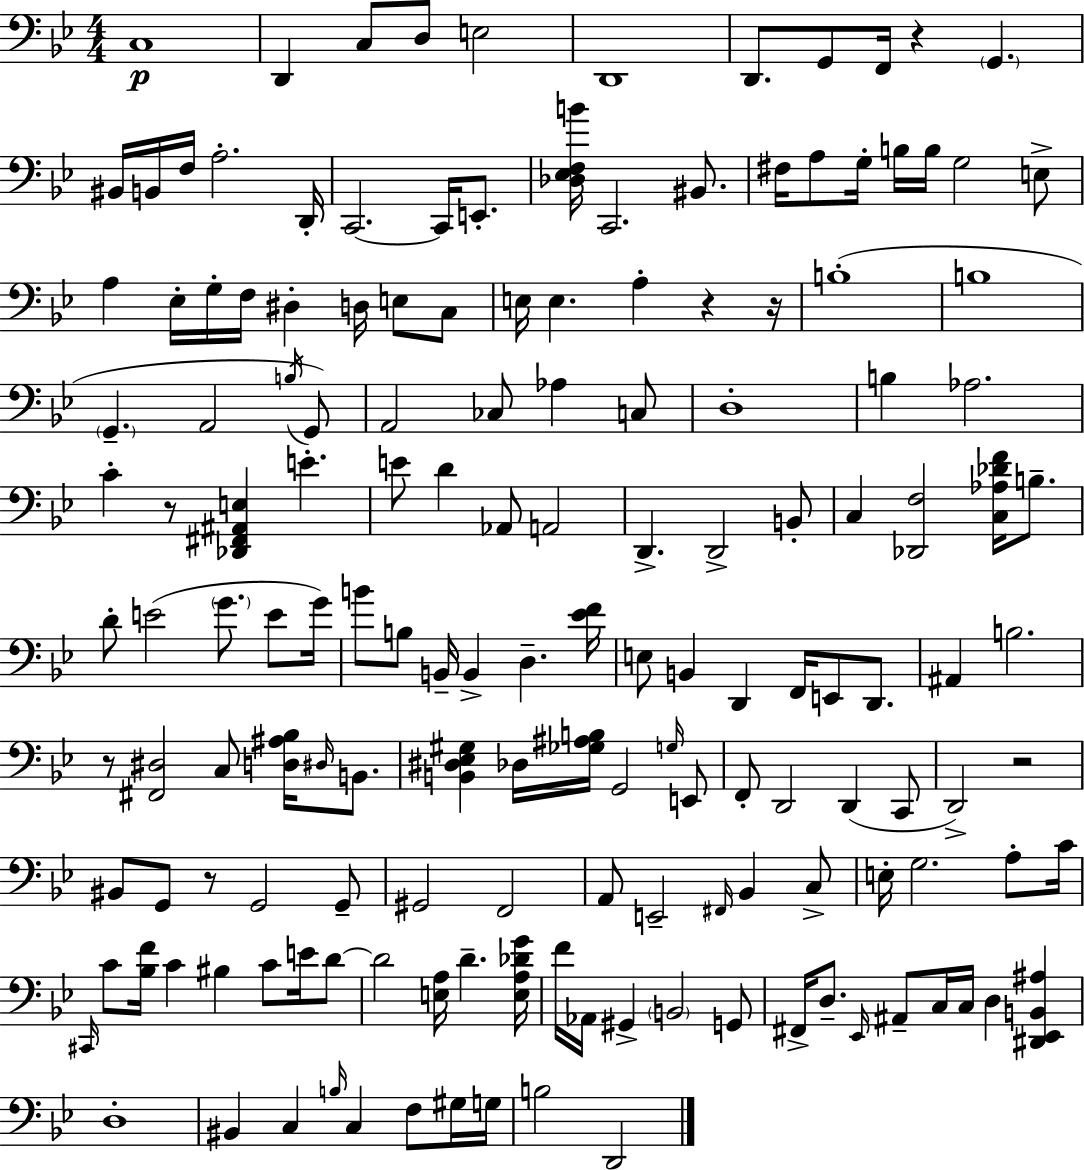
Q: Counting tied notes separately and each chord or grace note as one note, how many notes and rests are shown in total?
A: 158